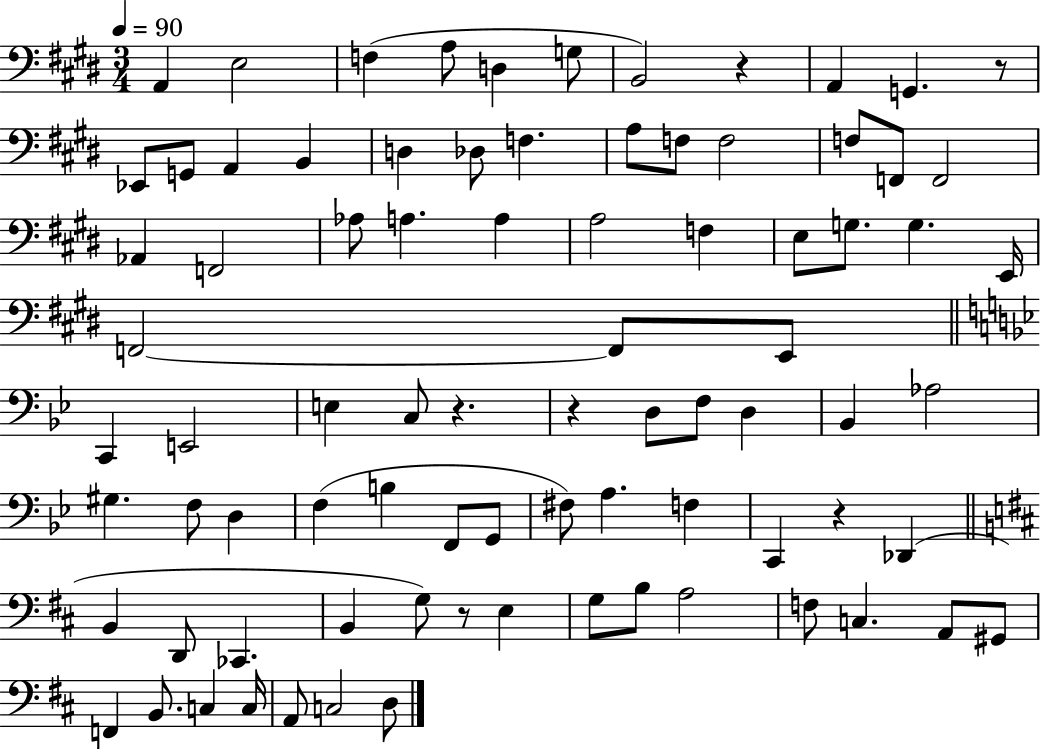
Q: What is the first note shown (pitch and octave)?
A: A2